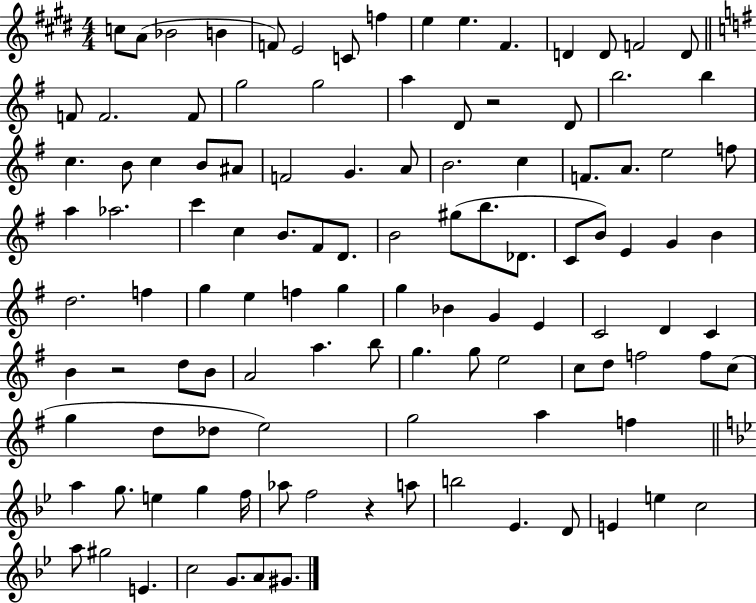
X:1
T:
M:4/4
L:1/8
K:E
=c (A _B4 =B2 | =F) E4 =C =f2 | e2 e3 F3 | =D2 =D =F4 =D ||
K:Em
=F =F6 =F | g4 g4 | a2 D z4 D | b6 b2 |
c3 B c2 B ^A | =F4 G3 A | B6 c2 | =F3/2 A3/2 e4 =f |
a2 _a6 | c'2 c2 B3/2 F D3/2 | B4 (^g b3/2 _D3/2 | C B) E2 G2 B2 |
d6 =f2 | g2 e2 =f2 g2 | g2 _B2 G2 E2 | C4 D2 C2 |
B2 z4 d B | A4 a3 b | g3 g e4 | c d =f4 =f (c |
g2 d _d e4) | g4 a2 =f2 ||
K:Bb
a2 g3/2 =e2 g2 f/2 | _a f4 z2 =a | =b4 E3 D | =E2 =e2 c4 |
a ^g4 =E3 | c4 G3/2 A ^G3/2 |]